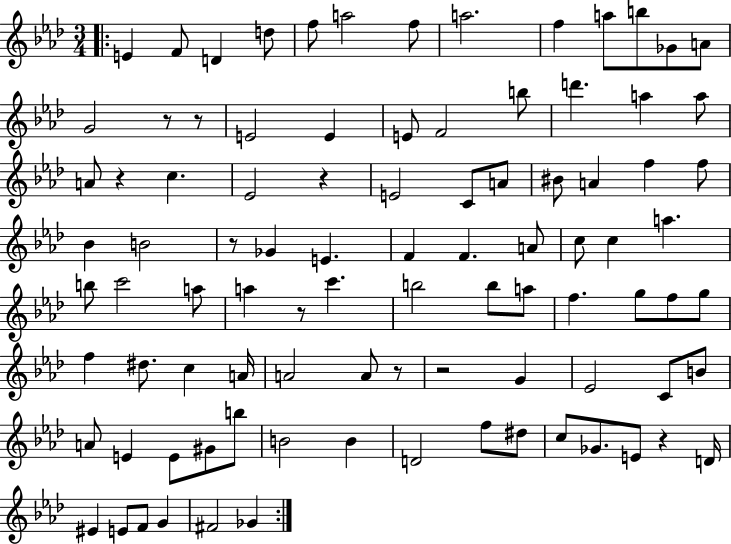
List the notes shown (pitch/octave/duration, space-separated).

E4/q F4/e D4/q D5/e F5/e A5/h F5/e A5/h. F5/q A5/e B5/e Gb4/e A4/e G4/h R/e R/e E4/h E4/q E4/e F4/h B5/e D6/q. A5/q A5/e A4/e R/q C5/q. Eb4/h R/q E4/h C4/e A4/e B#4/e A4/q F5/q F5/e Bb4/q B4/h R/e Gb4/q E4/q. F4/q F4/q. A4/e C5/e C5/q A5/q. B5/e C6/h A5/e A5/q R/e C6/q. B5/h B5/e A5/e F5/q. G5/e F5/e G5/e F5/q D#5/e. C5/q A4/s A4/h A4/e R/e R/h G4/q Eb4/h C4/e B4/e A4/e E4/q E4/e G#4/e B5/e B4/h B4/q D4/h F5/e D#5/e C5/e Gb4/e. E4/e R/q D4/s E#4/q E4/e F4/e G4/q F#4/h Gb4/q